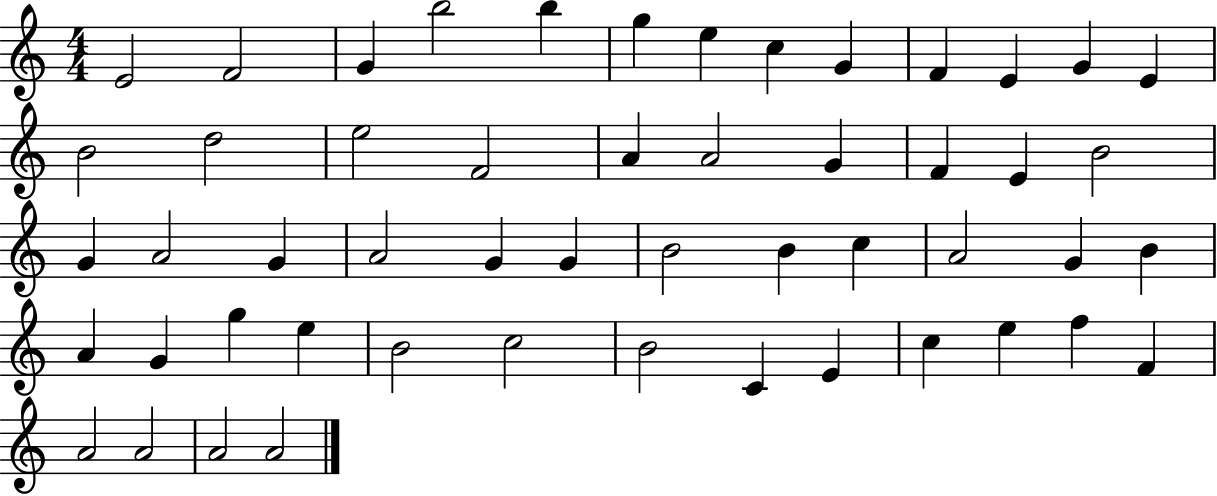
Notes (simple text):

E4/h F4/h G4/q B5/h B5/q G5/q E5/q C5/q G4/q F4/q E4/q G4/q E4/q B4/h D5/h E5/h F4/h A4/q A4/h G4/q F4/q E4/q B4/h G4/q A4/h G4/q A4/h G4/q G4/q B4/h B4/q C5/q A4/h G4/q B4/q A4/q G4/q G5/q E5/q B4/h C5/h B4/h C4/q E4/q C5/q E5/q F5/q F4/q A4/h A4/h A4/h A4/h